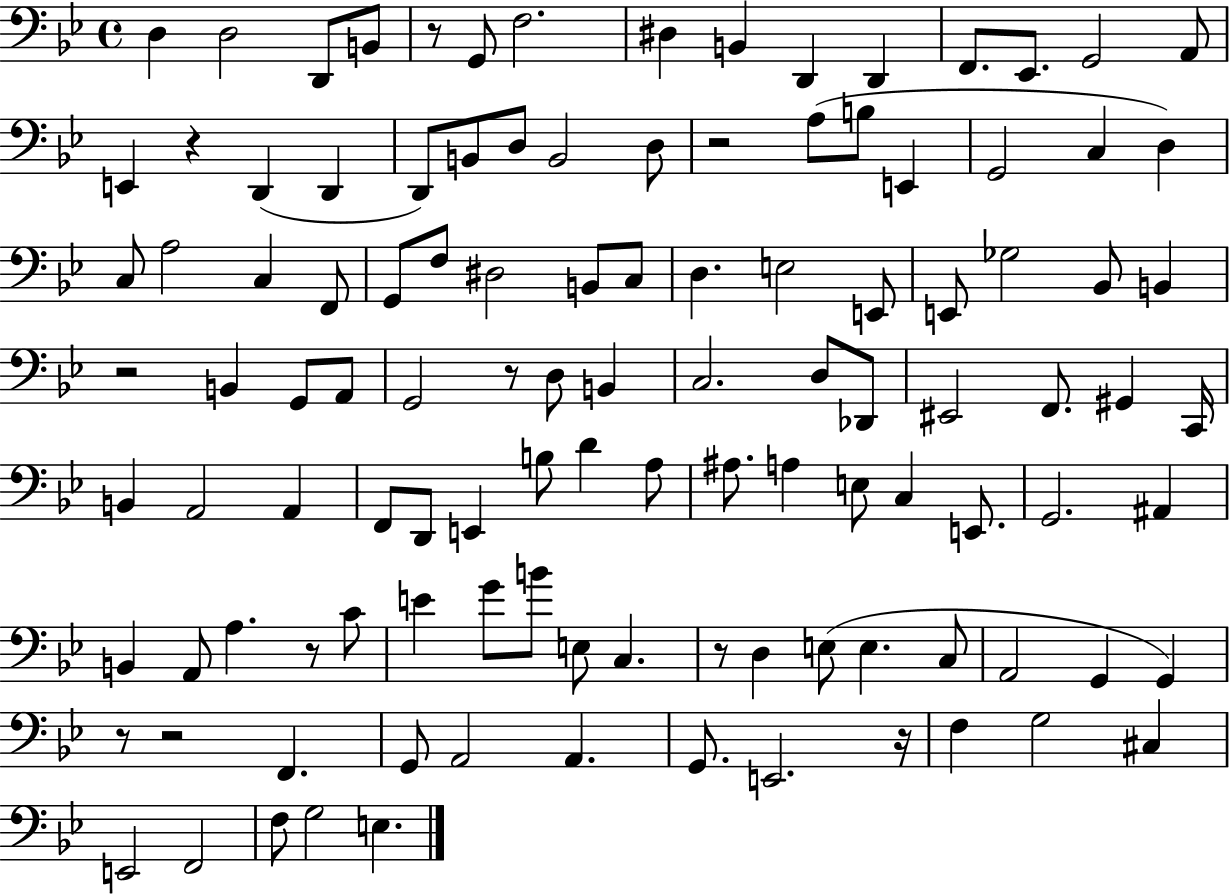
{
  \clef bass
  \time 4/4
  \defaultTimeSignature
  \key bes \major
  d4 d2 d,8 b,8 | r8 g,8 f2. | dis4 b,4 d,4 d,4 | f,8. ees,8. g,2 a,8 | \break e,4 r4 d,4( d,4 | d,8) b,8 d8 b,2 d8 | r2 a8( b8 e,4 | g,2 c4 d4) | \break c8 a2 c4 f,8 | g,8 f8 dis2 b,8 c8 | d4. e2 e,8 | e,8 ges2 bes,8 b,4 | \break r2 b,4 g,8 a,8 | g,2 r8 d8 b,4 | c2. d8 des,8 | eis,2 f,8. gis,4 c,16 | \break b,4 a,2 a,4 | f,8 d,8 e,4 b8 d'4 a8 | ais8. a4 e8 c4 e,8. | g,2. ais,4 | \break b,4 a,8 a4. r8 c'8 | e'4 g'8 b'8 e8 c4. | r8 d4 e8( e4. c8 | a,2 g,4 g,4) | \break r8 r2 f,4. | g,8 a,2 a,4. | g,8. e,2. r16 | f4 g2 cis4 | \break e,2 f,2 | f8 g2 e4. | \bar "|."
}